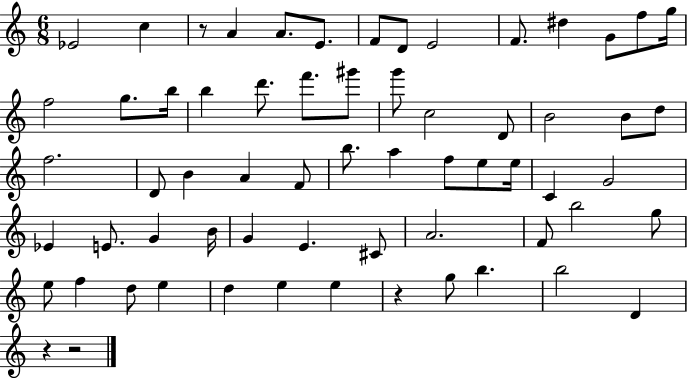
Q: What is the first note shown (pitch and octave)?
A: Eb4